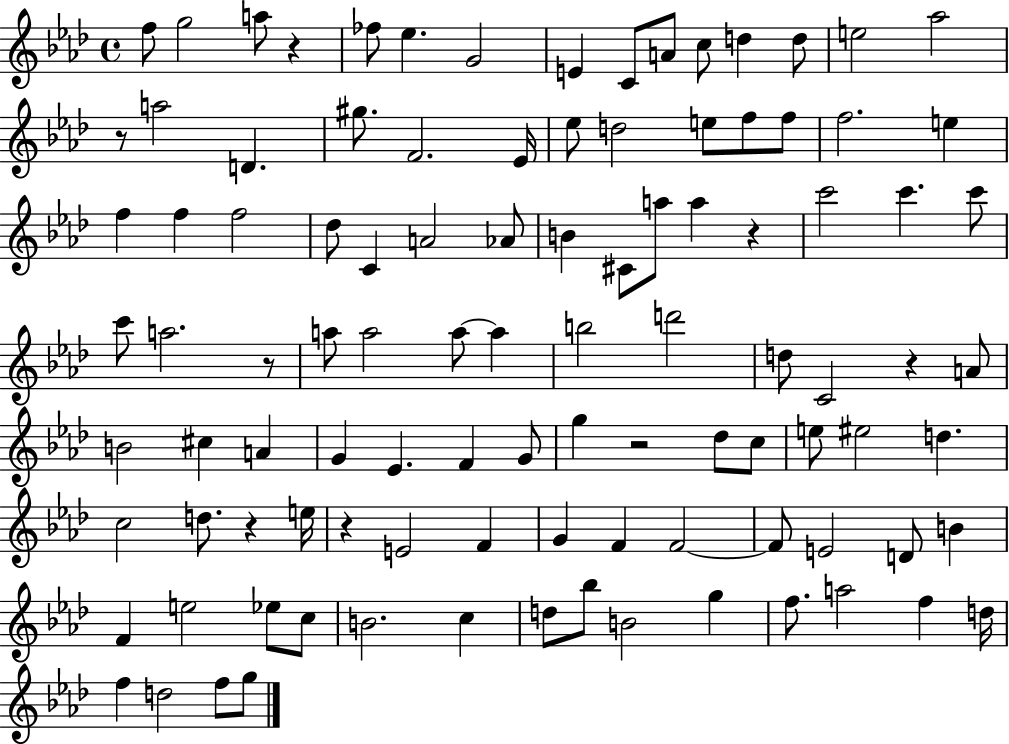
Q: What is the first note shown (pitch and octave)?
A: F5